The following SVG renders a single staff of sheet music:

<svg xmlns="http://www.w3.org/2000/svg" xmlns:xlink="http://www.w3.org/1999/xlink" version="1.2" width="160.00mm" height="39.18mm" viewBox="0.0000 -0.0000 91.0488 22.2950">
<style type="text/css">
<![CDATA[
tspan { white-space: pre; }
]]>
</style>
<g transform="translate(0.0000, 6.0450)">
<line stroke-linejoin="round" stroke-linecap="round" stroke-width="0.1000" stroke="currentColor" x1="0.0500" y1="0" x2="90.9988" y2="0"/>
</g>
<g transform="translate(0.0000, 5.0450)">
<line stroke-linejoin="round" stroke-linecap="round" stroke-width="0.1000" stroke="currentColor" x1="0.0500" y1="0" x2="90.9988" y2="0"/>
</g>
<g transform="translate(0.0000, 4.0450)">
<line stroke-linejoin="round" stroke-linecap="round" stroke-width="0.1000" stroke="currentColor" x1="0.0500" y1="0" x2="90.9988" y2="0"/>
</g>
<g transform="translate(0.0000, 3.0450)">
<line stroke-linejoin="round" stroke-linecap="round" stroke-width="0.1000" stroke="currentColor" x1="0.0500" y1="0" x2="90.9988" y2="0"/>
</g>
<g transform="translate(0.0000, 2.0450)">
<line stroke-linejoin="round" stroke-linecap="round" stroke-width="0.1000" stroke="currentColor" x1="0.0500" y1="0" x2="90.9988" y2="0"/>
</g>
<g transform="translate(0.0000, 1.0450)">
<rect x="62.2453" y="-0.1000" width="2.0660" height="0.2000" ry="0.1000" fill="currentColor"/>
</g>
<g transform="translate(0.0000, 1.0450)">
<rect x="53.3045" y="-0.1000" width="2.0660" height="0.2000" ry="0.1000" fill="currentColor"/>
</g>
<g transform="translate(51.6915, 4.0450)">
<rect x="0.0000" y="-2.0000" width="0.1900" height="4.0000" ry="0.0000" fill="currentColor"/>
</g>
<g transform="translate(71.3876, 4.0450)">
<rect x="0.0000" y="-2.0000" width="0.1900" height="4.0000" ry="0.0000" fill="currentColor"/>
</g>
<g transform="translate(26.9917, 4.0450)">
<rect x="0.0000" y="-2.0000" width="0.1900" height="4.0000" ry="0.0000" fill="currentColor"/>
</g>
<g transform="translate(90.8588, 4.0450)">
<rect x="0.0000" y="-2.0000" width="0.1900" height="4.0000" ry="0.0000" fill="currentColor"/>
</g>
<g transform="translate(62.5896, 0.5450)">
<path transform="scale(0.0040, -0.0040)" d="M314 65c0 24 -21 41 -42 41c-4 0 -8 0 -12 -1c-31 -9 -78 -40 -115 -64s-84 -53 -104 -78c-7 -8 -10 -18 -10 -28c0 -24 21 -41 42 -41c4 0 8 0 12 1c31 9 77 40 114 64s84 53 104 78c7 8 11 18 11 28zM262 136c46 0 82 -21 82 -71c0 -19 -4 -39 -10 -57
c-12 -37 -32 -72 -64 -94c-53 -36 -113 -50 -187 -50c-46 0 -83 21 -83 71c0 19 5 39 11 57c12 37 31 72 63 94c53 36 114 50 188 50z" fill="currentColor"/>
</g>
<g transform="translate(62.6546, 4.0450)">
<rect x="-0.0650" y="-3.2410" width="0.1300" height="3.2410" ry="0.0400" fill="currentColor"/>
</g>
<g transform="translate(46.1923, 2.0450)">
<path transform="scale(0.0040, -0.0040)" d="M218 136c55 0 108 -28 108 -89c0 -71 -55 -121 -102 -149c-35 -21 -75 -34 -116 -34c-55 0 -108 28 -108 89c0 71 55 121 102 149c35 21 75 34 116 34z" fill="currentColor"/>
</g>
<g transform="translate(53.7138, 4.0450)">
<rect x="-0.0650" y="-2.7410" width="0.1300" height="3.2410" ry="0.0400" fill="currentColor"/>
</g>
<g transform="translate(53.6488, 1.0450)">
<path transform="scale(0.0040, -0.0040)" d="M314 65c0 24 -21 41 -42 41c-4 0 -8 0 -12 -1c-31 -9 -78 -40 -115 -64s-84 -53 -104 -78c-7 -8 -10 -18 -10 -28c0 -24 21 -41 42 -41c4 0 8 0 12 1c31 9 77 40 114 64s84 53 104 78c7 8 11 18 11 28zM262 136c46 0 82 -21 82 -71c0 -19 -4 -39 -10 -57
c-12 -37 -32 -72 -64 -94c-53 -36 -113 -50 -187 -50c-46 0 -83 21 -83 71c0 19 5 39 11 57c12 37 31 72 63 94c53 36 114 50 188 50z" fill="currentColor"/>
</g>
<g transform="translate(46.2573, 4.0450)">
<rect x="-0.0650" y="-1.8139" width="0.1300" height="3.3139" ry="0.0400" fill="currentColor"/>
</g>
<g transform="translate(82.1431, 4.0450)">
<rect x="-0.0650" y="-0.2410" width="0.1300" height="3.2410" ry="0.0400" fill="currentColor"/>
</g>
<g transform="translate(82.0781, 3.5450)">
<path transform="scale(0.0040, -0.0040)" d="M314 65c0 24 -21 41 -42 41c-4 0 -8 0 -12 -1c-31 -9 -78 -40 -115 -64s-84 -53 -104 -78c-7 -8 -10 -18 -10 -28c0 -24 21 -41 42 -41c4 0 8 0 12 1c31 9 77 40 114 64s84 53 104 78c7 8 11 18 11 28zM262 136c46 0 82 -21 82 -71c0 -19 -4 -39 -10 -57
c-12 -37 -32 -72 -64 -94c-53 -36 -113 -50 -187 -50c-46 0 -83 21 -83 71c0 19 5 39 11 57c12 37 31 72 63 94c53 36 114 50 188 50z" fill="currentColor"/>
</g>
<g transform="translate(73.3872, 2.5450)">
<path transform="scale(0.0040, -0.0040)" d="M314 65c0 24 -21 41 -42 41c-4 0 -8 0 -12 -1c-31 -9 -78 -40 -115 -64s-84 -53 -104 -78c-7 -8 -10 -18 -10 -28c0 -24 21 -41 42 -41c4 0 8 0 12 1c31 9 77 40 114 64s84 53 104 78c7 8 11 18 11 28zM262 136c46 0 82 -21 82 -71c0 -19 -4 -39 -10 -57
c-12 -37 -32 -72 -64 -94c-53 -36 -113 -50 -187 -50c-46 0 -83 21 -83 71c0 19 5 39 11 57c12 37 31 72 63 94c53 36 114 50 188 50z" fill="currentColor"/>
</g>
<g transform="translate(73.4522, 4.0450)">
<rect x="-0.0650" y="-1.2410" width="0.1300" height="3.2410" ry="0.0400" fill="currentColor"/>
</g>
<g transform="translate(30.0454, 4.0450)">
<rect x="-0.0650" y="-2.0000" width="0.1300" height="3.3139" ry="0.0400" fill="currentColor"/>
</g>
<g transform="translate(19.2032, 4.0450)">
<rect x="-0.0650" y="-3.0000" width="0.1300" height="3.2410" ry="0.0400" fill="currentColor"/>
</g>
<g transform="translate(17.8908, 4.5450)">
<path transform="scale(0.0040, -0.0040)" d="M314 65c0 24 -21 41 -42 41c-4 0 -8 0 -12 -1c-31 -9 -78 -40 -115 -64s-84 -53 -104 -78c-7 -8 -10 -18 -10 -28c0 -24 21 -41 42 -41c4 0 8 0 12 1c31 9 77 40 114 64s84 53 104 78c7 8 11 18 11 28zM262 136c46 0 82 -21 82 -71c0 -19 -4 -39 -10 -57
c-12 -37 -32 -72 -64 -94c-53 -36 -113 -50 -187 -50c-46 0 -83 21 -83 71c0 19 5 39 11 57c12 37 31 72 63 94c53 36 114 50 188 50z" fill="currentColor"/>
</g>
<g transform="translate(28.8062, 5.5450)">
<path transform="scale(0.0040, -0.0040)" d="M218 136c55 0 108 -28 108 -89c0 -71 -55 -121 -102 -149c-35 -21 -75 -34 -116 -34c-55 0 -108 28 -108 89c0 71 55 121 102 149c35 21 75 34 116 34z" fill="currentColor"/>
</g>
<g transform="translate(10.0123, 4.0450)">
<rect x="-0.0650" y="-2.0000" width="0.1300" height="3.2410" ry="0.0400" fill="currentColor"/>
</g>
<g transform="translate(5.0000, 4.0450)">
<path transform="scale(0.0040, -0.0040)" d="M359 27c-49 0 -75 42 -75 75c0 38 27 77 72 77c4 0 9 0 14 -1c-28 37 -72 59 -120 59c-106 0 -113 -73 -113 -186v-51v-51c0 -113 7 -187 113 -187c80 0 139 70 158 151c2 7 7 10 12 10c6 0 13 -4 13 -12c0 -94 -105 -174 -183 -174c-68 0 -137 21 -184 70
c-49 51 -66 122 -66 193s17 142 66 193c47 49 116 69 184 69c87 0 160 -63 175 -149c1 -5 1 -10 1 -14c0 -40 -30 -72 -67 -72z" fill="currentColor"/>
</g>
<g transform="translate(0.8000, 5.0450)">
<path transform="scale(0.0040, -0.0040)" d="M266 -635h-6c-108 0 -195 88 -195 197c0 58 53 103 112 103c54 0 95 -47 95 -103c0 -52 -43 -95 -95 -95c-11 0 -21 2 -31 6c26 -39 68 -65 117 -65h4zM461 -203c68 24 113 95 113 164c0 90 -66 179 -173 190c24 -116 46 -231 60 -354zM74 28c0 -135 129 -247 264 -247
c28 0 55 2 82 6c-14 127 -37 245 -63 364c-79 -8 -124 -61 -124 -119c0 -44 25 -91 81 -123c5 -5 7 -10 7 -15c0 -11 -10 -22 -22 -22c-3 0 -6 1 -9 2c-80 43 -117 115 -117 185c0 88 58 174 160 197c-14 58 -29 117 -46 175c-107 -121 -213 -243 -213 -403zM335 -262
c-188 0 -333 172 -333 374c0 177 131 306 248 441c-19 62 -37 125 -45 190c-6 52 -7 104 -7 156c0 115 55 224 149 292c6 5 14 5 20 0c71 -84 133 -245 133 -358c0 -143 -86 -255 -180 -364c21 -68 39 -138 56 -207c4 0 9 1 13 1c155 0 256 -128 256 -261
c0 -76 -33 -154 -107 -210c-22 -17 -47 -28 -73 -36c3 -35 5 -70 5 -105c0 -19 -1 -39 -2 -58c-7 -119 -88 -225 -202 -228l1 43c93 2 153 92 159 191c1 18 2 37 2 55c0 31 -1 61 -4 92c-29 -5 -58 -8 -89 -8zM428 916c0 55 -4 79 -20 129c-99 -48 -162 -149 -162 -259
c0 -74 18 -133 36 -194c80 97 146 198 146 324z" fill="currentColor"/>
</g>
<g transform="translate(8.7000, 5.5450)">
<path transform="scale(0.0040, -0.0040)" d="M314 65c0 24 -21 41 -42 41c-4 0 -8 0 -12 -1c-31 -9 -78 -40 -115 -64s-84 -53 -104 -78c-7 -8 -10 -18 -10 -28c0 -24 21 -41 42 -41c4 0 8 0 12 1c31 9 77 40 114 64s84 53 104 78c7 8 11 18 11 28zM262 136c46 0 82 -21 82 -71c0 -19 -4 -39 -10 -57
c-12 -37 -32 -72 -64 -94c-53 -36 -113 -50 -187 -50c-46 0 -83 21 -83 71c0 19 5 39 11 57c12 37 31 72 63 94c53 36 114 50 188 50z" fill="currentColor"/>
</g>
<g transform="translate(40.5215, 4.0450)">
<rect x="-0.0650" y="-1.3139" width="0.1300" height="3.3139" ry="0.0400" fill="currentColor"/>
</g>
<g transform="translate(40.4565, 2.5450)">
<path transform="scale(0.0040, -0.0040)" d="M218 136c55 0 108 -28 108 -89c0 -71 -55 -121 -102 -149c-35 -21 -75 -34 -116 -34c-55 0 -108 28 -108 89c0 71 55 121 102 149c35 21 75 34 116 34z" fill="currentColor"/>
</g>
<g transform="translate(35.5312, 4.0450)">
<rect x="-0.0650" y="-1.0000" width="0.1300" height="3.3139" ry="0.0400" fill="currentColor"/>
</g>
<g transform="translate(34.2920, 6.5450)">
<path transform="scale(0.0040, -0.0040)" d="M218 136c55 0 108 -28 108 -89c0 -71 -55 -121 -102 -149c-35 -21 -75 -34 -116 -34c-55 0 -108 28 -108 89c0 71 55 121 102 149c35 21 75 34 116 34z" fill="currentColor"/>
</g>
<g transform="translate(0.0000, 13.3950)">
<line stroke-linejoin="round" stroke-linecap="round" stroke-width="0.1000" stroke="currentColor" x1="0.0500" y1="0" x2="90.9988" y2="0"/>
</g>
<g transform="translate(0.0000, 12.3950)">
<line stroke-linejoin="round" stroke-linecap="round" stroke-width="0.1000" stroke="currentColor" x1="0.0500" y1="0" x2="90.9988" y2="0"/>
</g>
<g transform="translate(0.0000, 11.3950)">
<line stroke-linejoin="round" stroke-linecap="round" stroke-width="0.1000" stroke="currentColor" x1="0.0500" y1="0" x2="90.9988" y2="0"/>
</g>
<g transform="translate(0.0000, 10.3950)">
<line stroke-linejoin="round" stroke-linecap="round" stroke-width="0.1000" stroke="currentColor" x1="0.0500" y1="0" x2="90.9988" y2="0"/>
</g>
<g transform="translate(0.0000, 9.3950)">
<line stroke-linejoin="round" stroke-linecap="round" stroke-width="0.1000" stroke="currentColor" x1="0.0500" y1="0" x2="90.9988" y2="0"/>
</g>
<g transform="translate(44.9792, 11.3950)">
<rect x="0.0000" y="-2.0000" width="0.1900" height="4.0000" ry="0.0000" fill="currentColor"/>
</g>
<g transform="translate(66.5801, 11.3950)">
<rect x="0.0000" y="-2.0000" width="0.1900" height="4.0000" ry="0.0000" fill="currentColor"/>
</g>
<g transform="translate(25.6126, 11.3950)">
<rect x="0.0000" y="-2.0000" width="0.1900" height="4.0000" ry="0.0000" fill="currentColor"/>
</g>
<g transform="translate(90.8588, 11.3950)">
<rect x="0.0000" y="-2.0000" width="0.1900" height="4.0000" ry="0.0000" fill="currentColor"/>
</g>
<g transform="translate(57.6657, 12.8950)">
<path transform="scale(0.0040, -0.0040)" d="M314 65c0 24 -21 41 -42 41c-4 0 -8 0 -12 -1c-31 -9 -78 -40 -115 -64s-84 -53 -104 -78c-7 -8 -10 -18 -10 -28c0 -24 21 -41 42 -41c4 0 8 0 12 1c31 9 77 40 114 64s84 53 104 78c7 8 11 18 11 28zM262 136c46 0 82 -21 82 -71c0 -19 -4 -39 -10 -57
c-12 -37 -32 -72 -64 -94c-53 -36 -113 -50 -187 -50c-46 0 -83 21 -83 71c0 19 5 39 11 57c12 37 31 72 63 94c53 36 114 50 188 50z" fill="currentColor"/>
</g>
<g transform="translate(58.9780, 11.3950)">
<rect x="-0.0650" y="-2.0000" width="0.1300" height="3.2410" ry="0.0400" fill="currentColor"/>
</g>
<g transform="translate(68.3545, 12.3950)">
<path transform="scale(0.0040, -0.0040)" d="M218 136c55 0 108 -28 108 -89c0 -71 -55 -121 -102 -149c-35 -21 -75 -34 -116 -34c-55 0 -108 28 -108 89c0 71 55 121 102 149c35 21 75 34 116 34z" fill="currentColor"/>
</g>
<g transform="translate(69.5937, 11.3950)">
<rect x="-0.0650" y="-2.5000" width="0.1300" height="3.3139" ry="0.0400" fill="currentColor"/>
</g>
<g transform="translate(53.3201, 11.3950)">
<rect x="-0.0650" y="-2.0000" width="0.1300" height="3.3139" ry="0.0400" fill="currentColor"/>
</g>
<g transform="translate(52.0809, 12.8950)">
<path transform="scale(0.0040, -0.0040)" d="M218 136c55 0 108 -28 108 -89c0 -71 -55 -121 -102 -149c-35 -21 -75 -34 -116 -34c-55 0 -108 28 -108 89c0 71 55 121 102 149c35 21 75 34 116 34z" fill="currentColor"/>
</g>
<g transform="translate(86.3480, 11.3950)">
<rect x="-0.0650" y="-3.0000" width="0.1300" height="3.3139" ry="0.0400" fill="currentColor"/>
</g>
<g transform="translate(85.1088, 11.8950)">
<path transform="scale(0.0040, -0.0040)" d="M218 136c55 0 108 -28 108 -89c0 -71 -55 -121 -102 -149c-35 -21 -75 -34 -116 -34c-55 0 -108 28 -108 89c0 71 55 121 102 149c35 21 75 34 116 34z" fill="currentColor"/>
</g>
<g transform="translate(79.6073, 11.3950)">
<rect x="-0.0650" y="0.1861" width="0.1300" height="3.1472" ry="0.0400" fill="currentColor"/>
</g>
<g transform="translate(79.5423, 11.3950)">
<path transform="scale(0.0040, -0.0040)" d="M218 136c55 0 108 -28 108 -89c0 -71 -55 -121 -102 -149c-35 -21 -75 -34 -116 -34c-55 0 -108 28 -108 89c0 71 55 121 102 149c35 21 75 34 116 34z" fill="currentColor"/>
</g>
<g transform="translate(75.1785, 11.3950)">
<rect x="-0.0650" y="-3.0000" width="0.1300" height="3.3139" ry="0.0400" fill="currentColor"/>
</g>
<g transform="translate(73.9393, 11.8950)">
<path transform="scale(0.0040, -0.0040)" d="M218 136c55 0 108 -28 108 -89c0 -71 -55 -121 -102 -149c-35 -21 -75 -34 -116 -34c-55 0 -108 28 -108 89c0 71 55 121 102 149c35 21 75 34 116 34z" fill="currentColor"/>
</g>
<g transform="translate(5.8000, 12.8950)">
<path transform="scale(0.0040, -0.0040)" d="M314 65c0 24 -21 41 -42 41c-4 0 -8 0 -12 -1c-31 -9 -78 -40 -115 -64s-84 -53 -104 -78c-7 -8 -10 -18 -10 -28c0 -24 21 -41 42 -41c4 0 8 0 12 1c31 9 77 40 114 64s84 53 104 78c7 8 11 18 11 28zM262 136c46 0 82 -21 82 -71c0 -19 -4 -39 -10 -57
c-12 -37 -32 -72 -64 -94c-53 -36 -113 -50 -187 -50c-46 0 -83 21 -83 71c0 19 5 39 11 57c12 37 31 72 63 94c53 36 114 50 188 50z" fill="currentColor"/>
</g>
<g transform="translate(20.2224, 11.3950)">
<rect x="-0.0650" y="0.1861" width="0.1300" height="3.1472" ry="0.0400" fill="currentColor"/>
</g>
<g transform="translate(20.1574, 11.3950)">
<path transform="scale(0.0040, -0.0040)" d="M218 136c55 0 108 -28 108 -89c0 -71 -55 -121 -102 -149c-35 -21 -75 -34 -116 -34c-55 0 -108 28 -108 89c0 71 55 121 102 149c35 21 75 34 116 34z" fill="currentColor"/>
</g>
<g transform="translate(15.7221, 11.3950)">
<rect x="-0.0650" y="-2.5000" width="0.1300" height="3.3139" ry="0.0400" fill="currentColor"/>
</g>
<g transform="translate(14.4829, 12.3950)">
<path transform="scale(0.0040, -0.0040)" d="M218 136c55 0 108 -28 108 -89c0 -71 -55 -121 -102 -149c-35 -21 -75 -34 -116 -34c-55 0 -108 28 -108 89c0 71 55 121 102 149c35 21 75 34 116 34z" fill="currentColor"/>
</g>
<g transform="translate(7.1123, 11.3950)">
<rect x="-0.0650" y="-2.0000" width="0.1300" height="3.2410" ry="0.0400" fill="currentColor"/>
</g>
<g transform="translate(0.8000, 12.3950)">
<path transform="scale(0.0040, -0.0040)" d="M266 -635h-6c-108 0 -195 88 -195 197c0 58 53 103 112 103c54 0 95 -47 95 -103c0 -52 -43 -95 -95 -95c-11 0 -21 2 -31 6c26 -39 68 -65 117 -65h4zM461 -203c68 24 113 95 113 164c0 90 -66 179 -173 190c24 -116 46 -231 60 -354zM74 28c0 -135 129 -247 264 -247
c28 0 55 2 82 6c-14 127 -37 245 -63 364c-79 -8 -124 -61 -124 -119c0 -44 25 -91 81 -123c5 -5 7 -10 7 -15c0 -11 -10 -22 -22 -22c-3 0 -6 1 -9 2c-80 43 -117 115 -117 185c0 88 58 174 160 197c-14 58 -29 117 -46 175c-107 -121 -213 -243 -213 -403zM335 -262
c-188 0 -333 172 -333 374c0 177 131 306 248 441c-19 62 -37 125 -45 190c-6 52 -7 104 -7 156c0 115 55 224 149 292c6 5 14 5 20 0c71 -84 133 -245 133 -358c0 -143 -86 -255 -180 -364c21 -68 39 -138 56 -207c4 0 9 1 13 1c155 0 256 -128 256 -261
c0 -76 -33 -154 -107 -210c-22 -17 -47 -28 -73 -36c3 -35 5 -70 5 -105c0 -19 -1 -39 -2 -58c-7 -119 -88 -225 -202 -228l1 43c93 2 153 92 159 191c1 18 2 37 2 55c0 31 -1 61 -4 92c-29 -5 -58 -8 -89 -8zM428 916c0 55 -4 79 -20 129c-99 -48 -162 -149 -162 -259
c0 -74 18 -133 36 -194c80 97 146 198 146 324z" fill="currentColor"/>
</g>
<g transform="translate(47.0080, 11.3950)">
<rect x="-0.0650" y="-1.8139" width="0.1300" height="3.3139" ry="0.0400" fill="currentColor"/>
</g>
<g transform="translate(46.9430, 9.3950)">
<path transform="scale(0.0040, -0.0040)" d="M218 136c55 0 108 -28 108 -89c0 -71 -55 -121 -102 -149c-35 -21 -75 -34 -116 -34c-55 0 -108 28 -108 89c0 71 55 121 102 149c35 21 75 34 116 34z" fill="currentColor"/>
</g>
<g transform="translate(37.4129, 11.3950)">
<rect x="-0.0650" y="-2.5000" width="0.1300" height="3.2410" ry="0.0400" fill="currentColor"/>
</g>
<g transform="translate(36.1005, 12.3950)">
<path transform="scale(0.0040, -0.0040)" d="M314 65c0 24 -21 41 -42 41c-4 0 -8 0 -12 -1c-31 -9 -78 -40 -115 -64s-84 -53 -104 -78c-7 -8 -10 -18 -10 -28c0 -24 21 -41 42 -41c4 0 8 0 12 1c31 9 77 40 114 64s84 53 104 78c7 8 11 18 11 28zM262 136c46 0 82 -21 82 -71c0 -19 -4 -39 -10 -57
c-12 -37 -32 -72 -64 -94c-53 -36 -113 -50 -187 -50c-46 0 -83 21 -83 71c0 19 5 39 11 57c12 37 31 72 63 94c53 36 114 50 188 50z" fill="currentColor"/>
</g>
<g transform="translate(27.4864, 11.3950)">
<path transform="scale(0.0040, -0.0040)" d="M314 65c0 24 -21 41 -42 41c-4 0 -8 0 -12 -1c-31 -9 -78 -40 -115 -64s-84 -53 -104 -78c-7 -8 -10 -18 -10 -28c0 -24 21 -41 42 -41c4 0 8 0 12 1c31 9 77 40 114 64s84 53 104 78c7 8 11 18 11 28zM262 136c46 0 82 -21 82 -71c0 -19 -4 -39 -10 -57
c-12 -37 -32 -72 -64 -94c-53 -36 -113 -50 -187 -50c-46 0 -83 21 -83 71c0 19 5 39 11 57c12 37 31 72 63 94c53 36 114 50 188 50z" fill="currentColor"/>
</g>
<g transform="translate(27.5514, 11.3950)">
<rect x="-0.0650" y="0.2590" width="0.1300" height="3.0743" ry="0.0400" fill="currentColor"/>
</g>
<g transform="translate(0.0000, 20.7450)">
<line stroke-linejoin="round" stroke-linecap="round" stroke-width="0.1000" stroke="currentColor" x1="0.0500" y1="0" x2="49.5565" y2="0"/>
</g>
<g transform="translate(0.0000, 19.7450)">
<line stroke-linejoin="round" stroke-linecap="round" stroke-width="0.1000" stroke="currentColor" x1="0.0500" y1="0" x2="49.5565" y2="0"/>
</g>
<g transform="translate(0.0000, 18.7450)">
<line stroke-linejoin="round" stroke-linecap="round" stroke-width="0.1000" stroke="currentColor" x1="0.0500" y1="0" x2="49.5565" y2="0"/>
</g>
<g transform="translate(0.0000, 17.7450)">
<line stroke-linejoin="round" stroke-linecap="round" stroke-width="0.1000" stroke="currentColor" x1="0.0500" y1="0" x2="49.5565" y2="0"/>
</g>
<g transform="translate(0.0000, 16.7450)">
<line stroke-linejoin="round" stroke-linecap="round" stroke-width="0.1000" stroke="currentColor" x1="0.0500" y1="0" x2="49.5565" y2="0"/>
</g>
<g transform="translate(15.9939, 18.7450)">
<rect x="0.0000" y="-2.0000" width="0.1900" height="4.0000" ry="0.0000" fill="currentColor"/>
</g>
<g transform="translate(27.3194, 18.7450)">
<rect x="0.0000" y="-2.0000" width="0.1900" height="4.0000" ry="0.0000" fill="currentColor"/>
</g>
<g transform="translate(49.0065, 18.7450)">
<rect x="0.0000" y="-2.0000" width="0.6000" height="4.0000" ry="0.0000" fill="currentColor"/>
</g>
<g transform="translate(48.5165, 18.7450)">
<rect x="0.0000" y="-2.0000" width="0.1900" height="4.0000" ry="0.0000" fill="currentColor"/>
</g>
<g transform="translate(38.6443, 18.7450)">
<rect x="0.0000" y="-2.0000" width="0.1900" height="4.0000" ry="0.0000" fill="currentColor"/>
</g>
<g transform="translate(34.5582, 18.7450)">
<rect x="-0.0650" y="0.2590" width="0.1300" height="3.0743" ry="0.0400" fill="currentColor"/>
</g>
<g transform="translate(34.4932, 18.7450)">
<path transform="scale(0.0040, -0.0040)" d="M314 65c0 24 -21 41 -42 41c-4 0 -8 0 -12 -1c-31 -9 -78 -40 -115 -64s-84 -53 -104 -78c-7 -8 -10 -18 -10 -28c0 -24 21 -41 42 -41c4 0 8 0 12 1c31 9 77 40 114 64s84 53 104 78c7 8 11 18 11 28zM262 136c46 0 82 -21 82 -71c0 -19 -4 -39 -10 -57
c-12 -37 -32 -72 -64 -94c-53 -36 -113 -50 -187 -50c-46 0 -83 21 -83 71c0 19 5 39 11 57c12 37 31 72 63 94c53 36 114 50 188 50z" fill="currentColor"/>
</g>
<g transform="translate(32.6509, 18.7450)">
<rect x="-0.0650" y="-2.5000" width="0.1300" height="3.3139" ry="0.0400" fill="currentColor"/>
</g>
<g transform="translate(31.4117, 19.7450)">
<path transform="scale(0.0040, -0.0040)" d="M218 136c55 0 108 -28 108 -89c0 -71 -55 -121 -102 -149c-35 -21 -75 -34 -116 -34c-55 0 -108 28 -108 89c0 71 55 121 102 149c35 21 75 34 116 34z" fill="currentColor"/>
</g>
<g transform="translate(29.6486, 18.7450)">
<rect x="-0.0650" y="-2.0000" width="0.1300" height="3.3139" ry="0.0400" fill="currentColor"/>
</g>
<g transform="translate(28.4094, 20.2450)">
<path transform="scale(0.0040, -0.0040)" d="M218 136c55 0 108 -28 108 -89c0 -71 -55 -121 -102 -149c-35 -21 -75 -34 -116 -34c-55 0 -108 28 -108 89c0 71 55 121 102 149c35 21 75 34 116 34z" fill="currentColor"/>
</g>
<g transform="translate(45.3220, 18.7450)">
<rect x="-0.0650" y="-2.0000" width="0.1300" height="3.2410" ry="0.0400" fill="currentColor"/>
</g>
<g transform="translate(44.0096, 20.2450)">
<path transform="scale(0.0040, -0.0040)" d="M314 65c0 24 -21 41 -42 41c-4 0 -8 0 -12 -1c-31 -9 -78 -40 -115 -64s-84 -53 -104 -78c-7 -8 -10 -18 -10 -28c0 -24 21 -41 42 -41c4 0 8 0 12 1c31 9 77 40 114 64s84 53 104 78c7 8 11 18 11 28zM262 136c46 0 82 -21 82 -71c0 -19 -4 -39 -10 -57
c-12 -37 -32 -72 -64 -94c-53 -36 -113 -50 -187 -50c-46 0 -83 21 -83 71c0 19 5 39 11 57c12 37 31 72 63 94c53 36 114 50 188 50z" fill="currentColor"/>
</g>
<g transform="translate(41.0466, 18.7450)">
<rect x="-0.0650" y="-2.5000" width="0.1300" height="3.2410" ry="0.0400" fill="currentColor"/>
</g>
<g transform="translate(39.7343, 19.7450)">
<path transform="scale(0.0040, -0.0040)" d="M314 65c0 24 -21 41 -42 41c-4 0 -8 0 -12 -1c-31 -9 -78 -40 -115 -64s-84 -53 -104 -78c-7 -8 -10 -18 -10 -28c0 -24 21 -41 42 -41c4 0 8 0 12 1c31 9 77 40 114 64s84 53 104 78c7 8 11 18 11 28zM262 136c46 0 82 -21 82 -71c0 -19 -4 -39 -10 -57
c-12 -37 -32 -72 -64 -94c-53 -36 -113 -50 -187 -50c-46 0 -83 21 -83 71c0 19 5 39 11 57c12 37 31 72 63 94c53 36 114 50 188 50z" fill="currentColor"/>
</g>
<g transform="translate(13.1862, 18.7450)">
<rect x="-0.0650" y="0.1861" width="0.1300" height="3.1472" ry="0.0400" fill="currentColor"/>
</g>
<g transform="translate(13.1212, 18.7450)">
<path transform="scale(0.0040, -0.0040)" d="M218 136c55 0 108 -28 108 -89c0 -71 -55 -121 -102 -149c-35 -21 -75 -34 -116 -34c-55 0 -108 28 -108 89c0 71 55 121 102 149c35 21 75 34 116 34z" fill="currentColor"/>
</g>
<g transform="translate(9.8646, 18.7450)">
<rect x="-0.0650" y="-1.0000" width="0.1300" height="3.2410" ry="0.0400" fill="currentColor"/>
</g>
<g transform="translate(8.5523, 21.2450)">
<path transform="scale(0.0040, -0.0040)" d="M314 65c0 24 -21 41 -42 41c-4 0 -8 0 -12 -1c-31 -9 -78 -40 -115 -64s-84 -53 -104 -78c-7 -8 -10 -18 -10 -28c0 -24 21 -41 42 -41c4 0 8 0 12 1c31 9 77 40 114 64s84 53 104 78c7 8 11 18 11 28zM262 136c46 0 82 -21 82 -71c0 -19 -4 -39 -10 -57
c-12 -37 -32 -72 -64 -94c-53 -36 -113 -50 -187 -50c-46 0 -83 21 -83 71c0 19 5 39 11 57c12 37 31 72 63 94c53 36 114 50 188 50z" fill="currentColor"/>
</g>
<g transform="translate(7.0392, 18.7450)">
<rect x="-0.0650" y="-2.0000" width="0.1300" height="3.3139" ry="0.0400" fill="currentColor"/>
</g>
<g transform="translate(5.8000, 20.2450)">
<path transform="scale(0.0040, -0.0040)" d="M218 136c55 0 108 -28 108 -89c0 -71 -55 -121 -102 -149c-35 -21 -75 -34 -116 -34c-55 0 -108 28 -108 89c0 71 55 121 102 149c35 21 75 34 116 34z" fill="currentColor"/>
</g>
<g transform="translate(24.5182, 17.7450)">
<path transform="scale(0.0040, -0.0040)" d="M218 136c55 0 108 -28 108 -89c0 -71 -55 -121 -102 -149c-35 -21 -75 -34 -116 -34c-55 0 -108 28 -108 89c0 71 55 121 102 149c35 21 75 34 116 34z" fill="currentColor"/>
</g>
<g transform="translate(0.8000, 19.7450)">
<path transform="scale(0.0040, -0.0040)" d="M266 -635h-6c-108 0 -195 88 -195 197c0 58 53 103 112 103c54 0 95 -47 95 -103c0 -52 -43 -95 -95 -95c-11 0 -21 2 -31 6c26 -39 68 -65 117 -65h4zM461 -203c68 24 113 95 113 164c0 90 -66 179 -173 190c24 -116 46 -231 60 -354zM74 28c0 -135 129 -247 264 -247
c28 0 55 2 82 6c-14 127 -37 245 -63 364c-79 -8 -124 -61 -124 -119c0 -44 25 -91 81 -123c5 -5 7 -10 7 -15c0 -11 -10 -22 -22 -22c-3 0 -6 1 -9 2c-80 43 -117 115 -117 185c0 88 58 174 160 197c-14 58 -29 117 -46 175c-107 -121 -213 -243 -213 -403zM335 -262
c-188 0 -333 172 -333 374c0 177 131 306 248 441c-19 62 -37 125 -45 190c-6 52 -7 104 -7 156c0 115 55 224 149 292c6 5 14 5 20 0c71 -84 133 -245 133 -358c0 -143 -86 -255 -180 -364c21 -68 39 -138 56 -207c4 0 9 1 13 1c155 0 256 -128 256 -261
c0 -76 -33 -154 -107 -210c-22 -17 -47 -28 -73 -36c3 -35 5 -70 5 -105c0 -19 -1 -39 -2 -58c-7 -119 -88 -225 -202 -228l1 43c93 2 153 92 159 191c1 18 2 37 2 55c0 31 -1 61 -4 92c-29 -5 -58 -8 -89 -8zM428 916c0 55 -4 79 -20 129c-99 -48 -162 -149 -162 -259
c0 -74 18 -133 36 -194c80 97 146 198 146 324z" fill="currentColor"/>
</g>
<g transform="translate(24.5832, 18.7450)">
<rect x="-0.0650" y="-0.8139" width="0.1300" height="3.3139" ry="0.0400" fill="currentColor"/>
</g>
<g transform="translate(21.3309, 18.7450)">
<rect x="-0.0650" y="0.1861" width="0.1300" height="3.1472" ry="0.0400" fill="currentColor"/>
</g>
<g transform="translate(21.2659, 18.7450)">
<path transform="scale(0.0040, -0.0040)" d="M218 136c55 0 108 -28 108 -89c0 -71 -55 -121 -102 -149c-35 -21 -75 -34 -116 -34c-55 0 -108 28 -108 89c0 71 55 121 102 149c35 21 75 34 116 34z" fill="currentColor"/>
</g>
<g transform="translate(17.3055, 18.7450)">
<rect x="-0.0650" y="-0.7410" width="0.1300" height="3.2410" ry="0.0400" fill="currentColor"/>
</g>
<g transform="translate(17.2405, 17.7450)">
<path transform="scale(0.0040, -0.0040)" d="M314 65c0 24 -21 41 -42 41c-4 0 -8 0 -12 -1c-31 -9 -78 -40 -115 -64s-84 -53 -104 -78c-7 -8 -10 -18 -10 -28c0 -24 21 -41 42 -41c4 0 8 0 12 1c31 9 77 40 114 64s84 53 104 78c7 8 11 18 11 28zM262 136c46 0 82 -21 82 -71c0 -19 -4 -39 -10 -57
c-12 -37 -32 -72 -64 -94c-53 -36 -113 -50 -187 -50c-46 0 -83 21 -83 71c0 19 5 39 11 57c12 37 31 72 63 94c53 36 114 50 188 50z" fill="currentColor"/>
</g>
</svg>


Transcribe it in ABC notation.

X:1
T:
M:C
L:1/8
K:C
F4 A4 | F2 D2 e2 f2 | a4 b4 | e4 c4 |
F4 G2 B2 | B4 G4 | f2 F2 F4 | G2 A2 B2 A2 |
F2 D4 B2 | d4 B2 d2 | F2 G2 B4 | G4 F4 |]